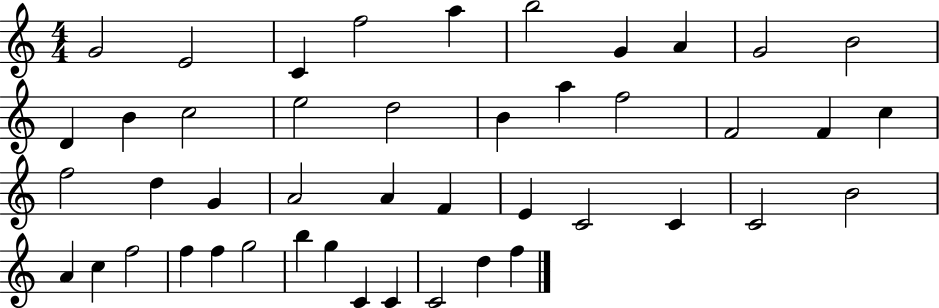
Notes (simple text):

G4/h E4/h C4/q F5/h A5/q B5/h G4/q A4/q G4/h B4/h D4/q B4/q C5/h E5/h D5/h B4/q A5/q F5/h F4/h F4/q C5/q F5/h D5/q G4/q A4/h A4/q F4/q E4/q C4/h C4/q C4/h B4/h A4/q C5/q F5/h F5/q F5/q G5/h B5/q G5/q C4/q C4/q C4/h D5/q F5/q